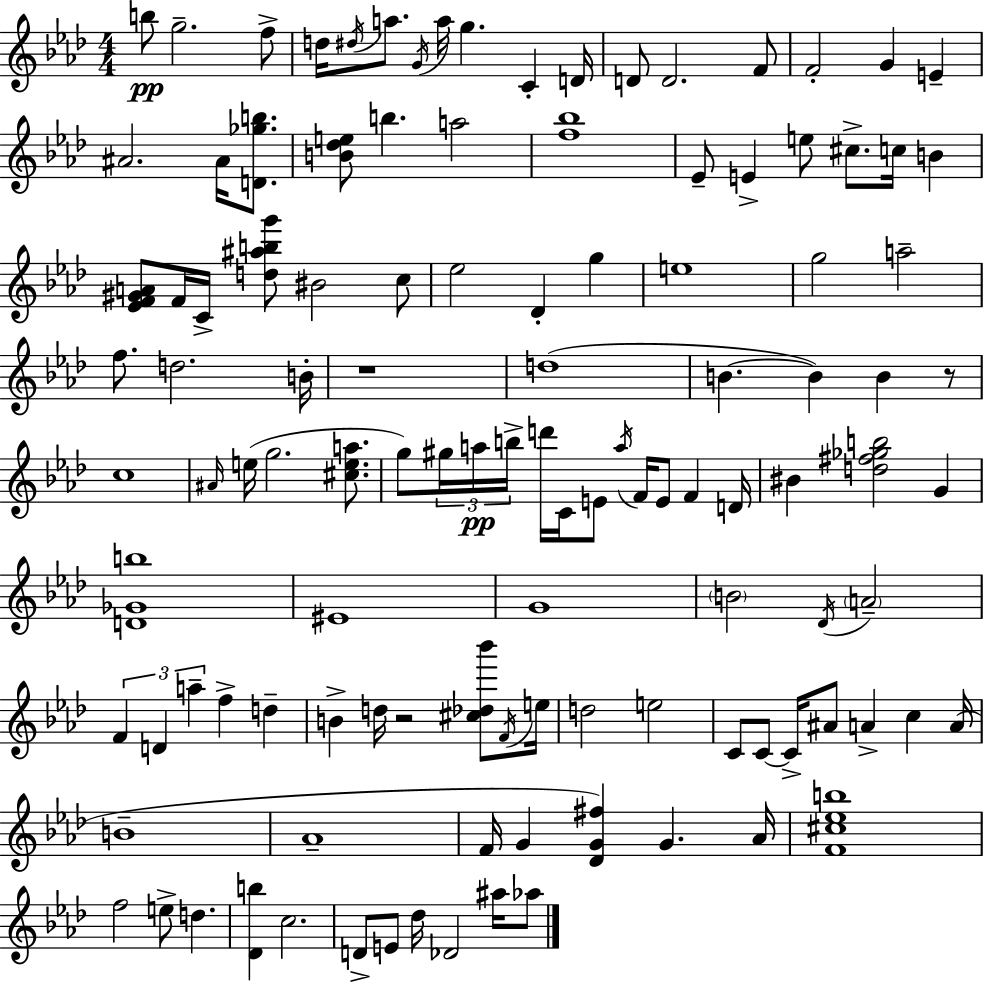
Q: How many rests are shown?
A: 3